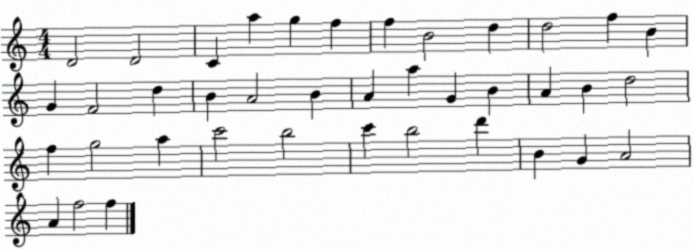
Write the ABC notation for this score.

X:1
T:
M:4/4
L:1/8
K:C
D4 D4 | C2 a2 g2 f2 | f2 B4 d2 | d4 f2 B2 |
G2 F4 d2 | B2 A4 B2 | A2 a2 G2 B2 | A2 B2 d4 |
f2 g4 a2 | c'4 b4 | c'2 b4 d'2 | B2 G2 A4 |
A2 f4 f2 |]